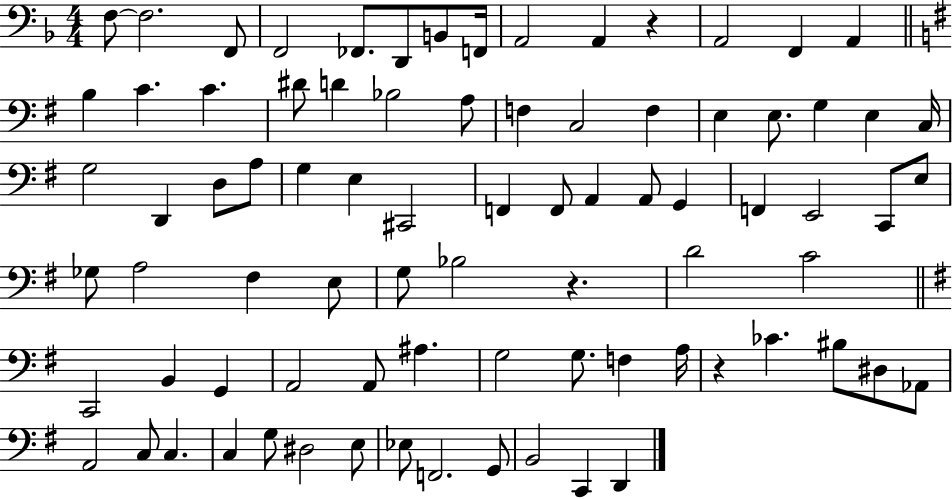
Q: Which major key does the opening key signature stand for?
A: F major